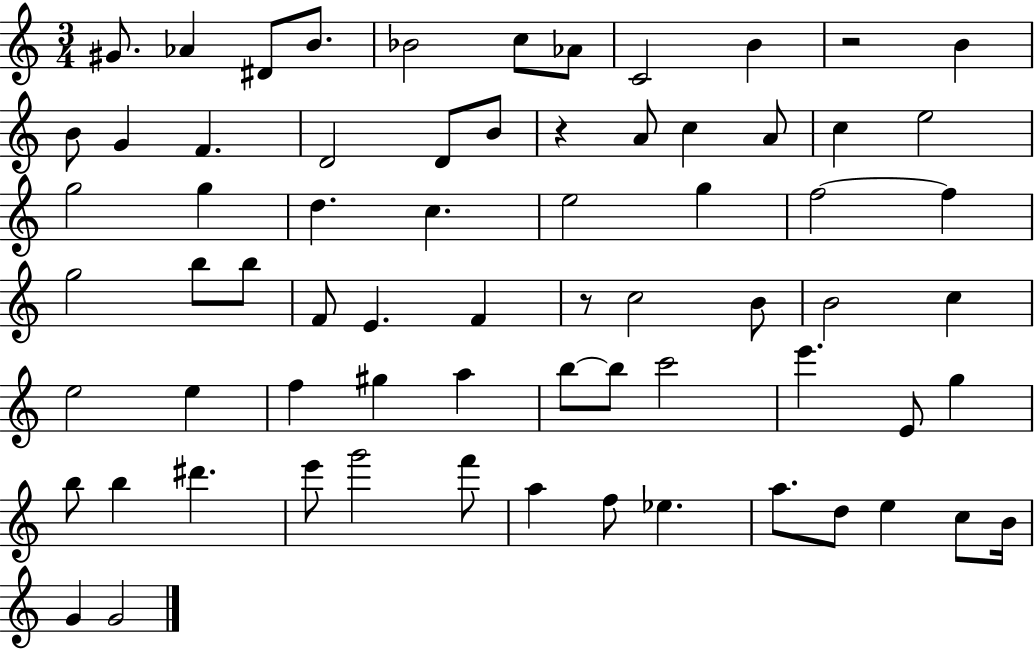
G#4/e. Ab4/q D#4/e B4/e. Bb4/h C5/e Ab4/e C4/h B4/q R/h B4/q B4/e G4/q F4/q. D4/h D4/e B4/e R/q A4/e C5/q A4/e C5/q E5/h G5/h G5/q D5/q. C5/q. E5/h G5/q F5/h F5/q G5/h B5/e B5/e F4/e E4/q. F4/q R/e C5/h B4/e B4/h C5/q E5/h E5/q F5/q G#5/q A5/q B5/e B5/e C6/h E6/q. E4/e G5/q B5/e B5/q D#6/q. E6/e G6/h F6/e A5/q F5/e Eb5/q. A5/e. D5/e E5/q C5/e B4/s G4/q G4/h